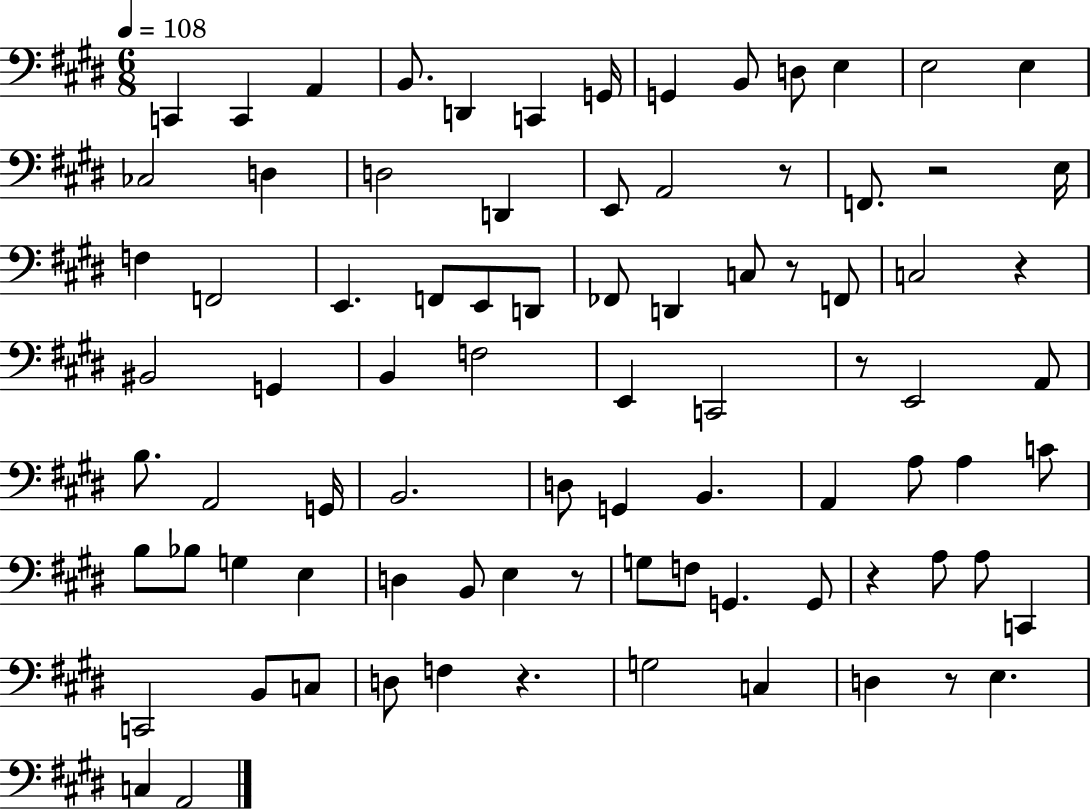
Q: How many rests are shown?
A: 9